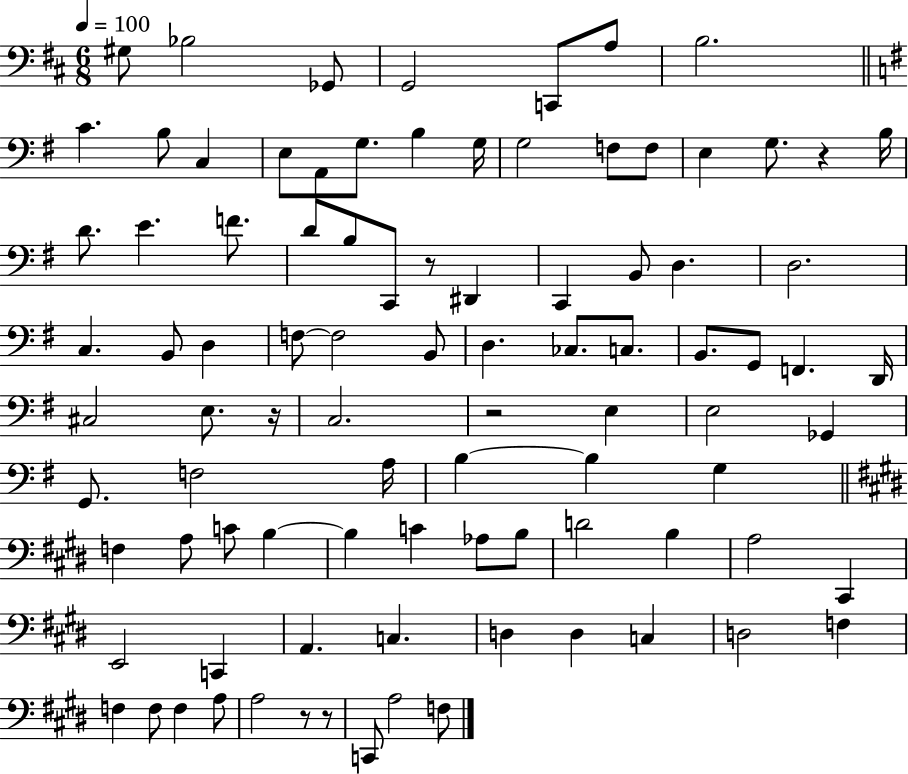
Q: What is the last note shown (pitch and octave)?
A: F3